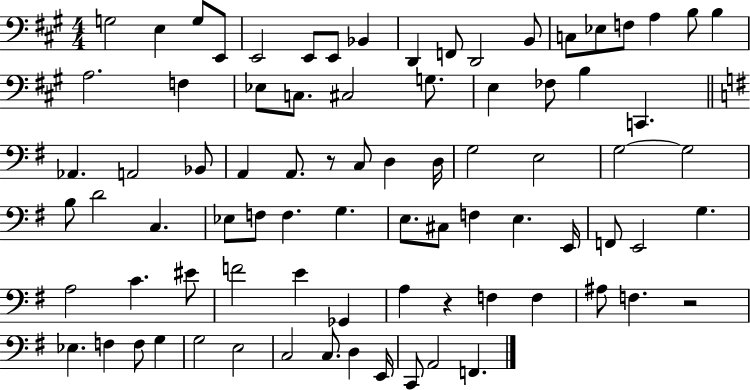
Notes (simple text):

G3/h E3/q G3/e E2/e E2/h E2/e E2/e Bb2/q D2/q F2/e D2/h B2/e C3/e Eb3/e F3/e A3/q B3/e B3/q A3/h. F3/q Eb3/e C3/e. C#3/h G3/e. E3/q Fb3/e B3/q C2/q. Ab2/q. A2/h Bb2/e A2/q A2/e. R/e C3/e D3/q D3/s G3/h E3/h G3/h G3/h B3/e D4/h C3/q. Eb3/e F3/e F3/q. G3/q. E3/e. C#3/e F3/q E3/q. E2/s F2/e E2/h G3/q. A3/h C4/q. E#4/e F4/h E4/q Gb2/q A3/q R/q F3/q F3/q A#3/e F3/q. R/h Eb3/q. F3/q F3/e G3/q G3/h E3/h C3/h C3/e. D3/q E2/s C2/e A2/h F2/q.